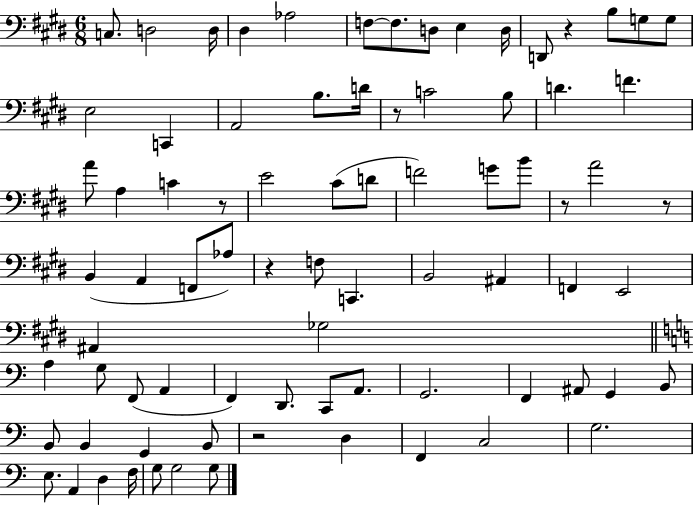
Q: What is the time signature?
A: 6/8